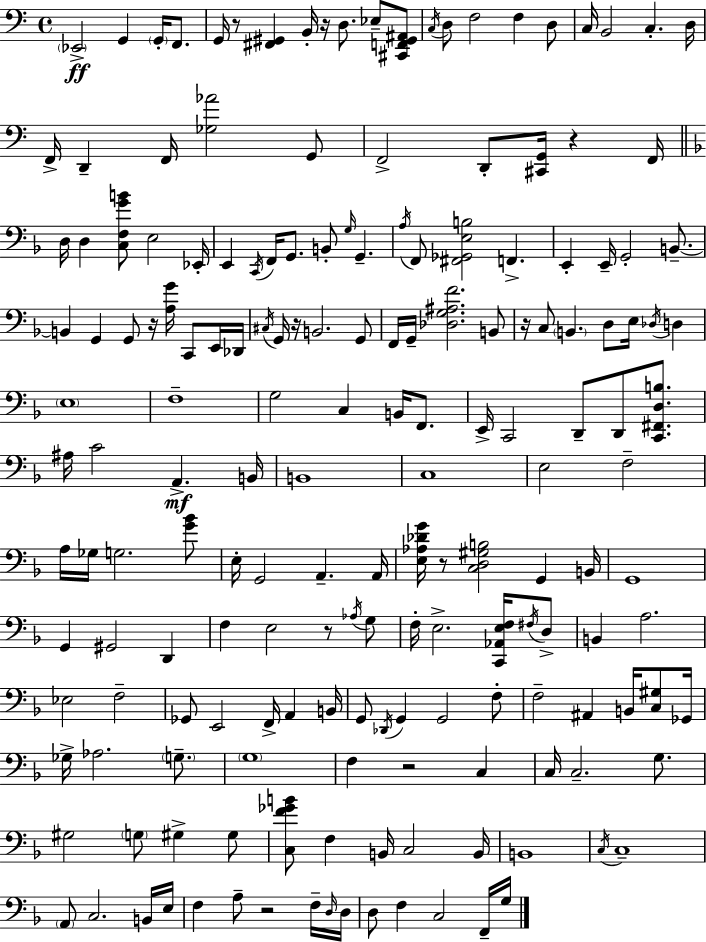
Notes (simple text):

Eb2/h G2/q G2/s F2/e. G2/s R/e [F#2,G#2]/q B2/s R/s D3/e. Eb3/e [C#2,F2,G#2,A#2]/e {C3/s} D3/e F3/h F3/q D3/e C3/s B2/h C3/q. D3/s F2/s D2/q F2/s [Gb3,Ab4]/h G2/e F2/h D2/e [C#2,G2]/s R/q F2/s D3/s D3/q [C3,F3,G4,B4]/e E3/h Eb2/s E2/q {C2/s} F2/s G2/e. B2/e {G3/s} G2/q. {A3/s} F2/e [F#2,Gb2,E3,B3]/h F2/q. E2/q E2/s G2/h B2/e. B2/q G2/q G2/e R/s [A3,G4]/s C2/e E2/s Db2/s {C#3/s} G2/s R/s B2/h. G2/e F2/s G2/s [Db3,G3,A#3,F4]/h. B2/e R/s C3/e B2/q. D3/e E3/s {Db3/s} D3/q E3/w F3/w G3/h C3/q B2/s F2/e. E2/s C2/h D2/e D2/e [C2,F#2,D3,B3]/e. A#3/s C4/h A2/q. B2/s B2/w C3/w E3/h F3/h A3/s Gb3/s G3/h. [G4,Bb4]/e E3/s G2/h A2/q. A2/s [E3,Ab3,Db4,G4]/s R/e [C3,D3,G#3,B3]/h G2/q B2/s G2/w G2/q G#2/h D2/q F3/q E3/h R/e {Ab3/s} G3/e F3/s E3/h. [C2,Ab2,E3,F3]/s {F#3/s} D3/e B2/q A3/h. Eb3/h F3/h Gb2/e E2/h F2/s A2/q B2/s G2/e {Db2/s} G2/q G2/h F3/e F3/h A#2/q B2/s [C3,G#3]/e Gb2/s Gb3/s Ab3/h. G3/e. G3/w F3/q R/h C3/q C3/s C3/h. G3/e. G#3/h G3/e G#3/q G#3/e [C3,F4,Gb4,B4]/e F3/q B2/s C3/h B2/s B2/w {C3/s} C3/w A2/e C3/h. B2/s E3/s F3/q A3/e R/h F3/s {D3/s} D3/s D3/e F3/q C3/h F2/s G3/s